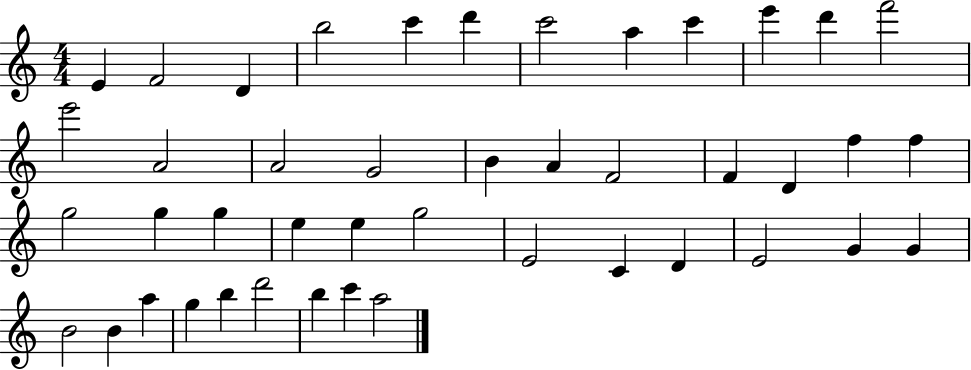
{
  \clef treble
  \numericTimeSignature
  \time 4/4
  \key c \major
  e'4 f'2 d'4 | b''2 c'''4 d'''4 | c'''2 a''4 c'''4 | e'''4 d'''4 f'''2 | \break e'''2 a'2 | a'2 g'2 | b'4 a'4 f'2 | f'4 d'4 f''4 f''4 | \break g''2 g''4 g''4 | e''4 e''4 g''2 | e'2 c'4 d'4 | e'2 g'4 g'4 | \break b'2 b'4 a''4 | g''4 b''4 d'''2 | b''4 c'''4 a''2 | \bar "|."
}